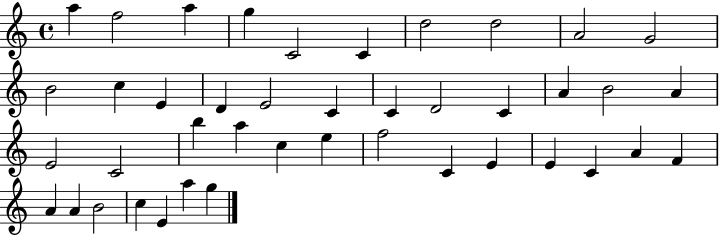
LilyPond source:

{
  \clef treble
  \time 4/4
  \defaultTimeSignature
  \key c \major
  a''4 f''2 a''4 | g''4 c'2 c'4 | d''2 d''2 | a'2 g'2 | \break b'2 c''4 e'4 | d'4 e'2 c'4 | c'4 d'2 c'4 | a'4 b'2 a'4 | \break e'2 c'2 | b''4 a''4 c''4 e''4 | f''2 c'4 e'4 | e'4 c'4 a'4 f'4 | \break a'4 a'4 b'2 | c''4 e'4 a''4 g''4 | \bar "|."
}